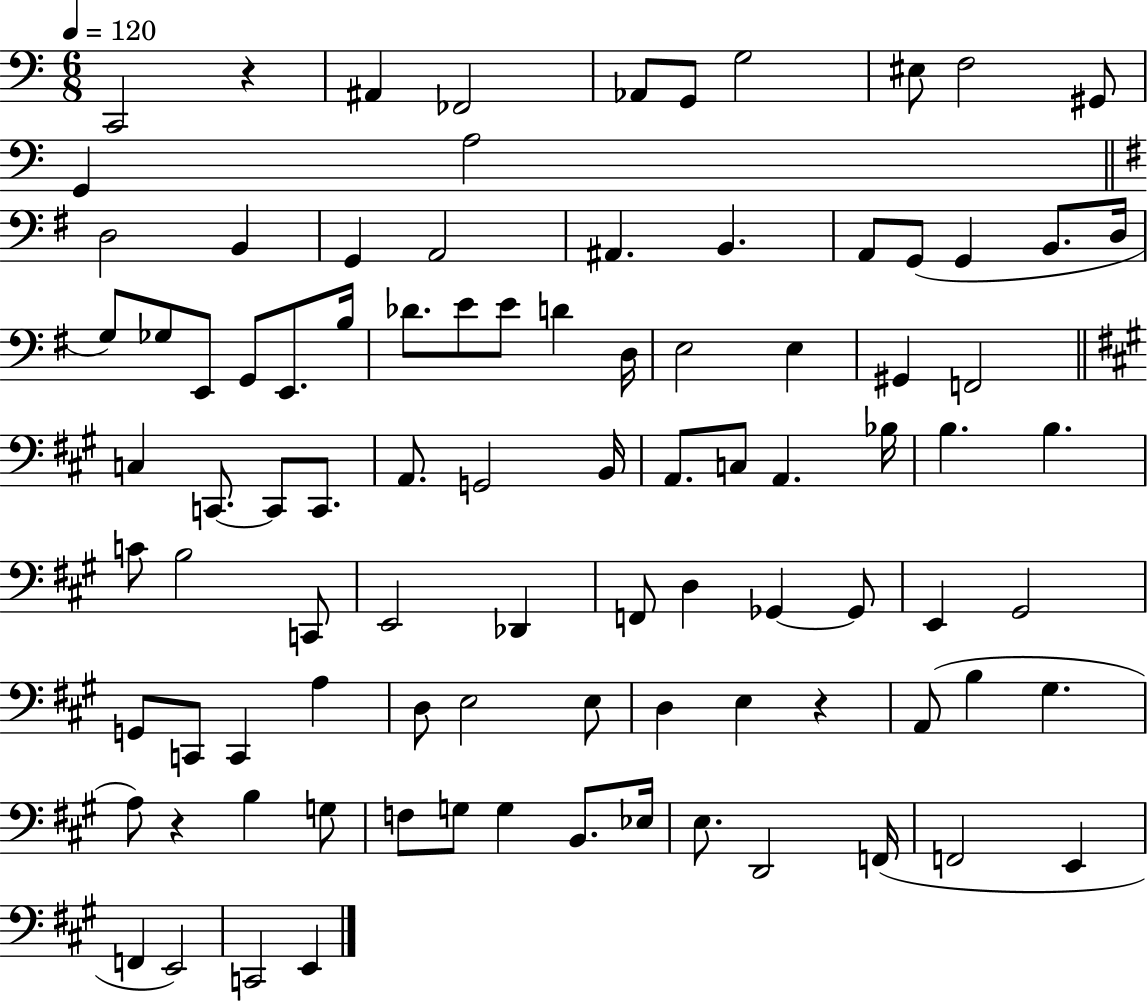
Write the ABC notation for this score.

X:1
T:
M:6/8
L:1/8
Q:1/4=120
K:C clef=bass
C,,4 z2 | ^A,,2 _F,,4 | _A,, G,, G,4 | ^E, F,4 ^G,, |
G,,2 A,4 ||
K:G clef=bass
D,4 B,,2 | G,,2 A,,4 | ^A,,3 B,,3 | A,, (G,, G,,2 B,,3/2 D,/2 |
G,) _G, E,, =G,, E,,3/2 B,/2 | _D3/2 E E =D2 =D,/2 | E,4 E,2 | ^G,,2 =F,,4 ||
K:A clef=bass
=C,2 =C,,3/2- =C,, =C,,3/2 | A,,3/2 =G,,4 B,,/2 | A,,3/2 =C, A,,3 _B,/2 | B,3 B,3 |
=C B,4 =C,, | E,,4 _D,,2 | =F,, D,2 _G,,2- _G,, | E,,2 G,,4 |
=G,, =C,, =C,,2 A,2 | D, E,4 E, | D,2 E,2 z2 | (A,, B,2 G,3 |
A,) z2 B,2 =G, | =F, =G, =G,2 B,,3/2 _E,/2 | E,3/2 D,,4 (=F,,/2 | =F,,4 E,,2 |
=F,,2 E,,4) | =C,,4 E,,2 |]